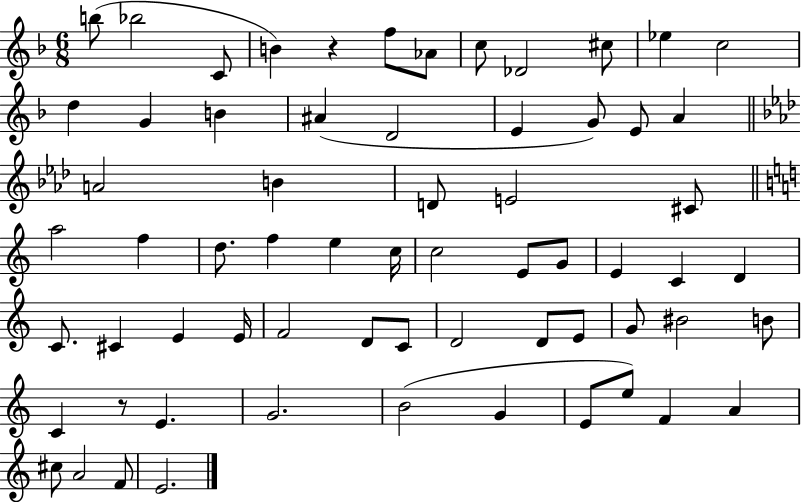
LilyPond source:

{
  \clef treble
  \numericTimeSignature
  \time 6/8
  \key f \major
  b''8( bes''2 c'8 | b'4) r4 f''8 aes'8 | c''8 des'2 cis''8 | ees''4 c''2 | \break d''4 g'4 b'4 | ais'4( d'2 | e'4 g'8) e'8 a'4 | \bar "||" \break \key aes \major a'2 b'4 | d'8 e'2 cis'8 | \bar "||" \break \key a \minor a''2 f''4 | d''8. f''4 e''4 c''16 | c''2 e'8 g'8 | e'4 c'4 d'4 | \break c'8. cis'4 e'4 e'16 | f'2 d'8 c'8 | d'2 d'8 e'8 | g'8 bis'2 b'8 | \break c'4 r8 e'4. | g'2. | b'2( g'4 | e'8 e''8) f'4 a'4 | \break cis''8 a'2 f'8 | e'2. | \bar "|."
}